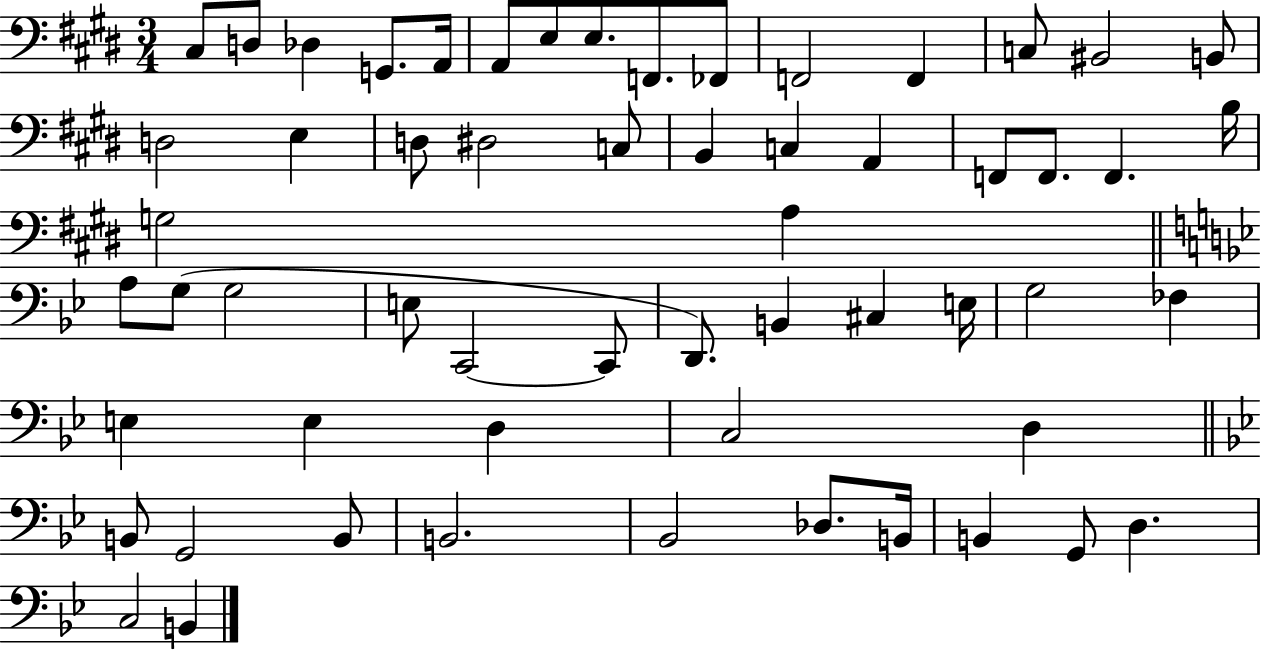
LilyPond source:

{
  \clef bass
  \numericTimeSignature
  \time 3/4
  \key e \major
  cis8 d8 des4 g,8. a,16 | a,8 e8 e8. f,8. fes,8 | f,2 f,4 | c8 bis,2 b,8 | \break d2 e4 | d8 dis2 c8 | b,4 c4 a,4 | f,8 f,8. f,4. b16 | \break g2 a4 | \bar "||" \break \key bes \major a8 g8( g2 | e8 c,2~ c,8 | d,8.) b,4 cis4 e16 | g2 fes4 | \break e4 e4 d4 | c2 d4 | \bar "||" \break \key bes \major b,8 g,2 b,8 | b,2. | bes,2 des8. b,16 | b,4 g,8 d4. | \break c2 b,4 | \bar "|."
}